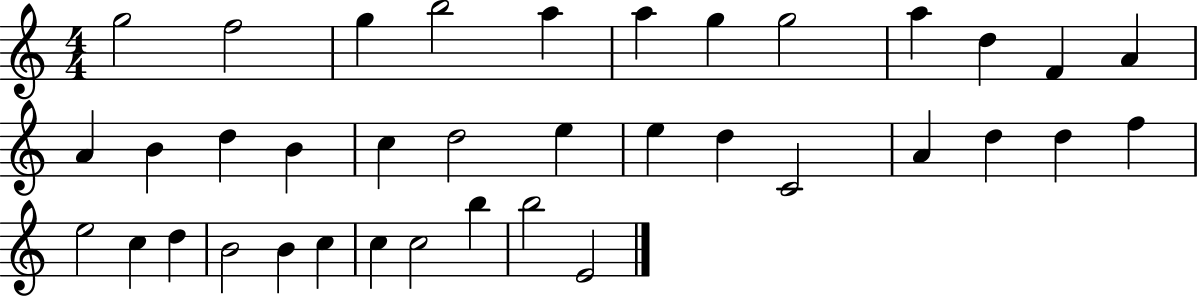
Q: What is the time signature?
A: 4/4